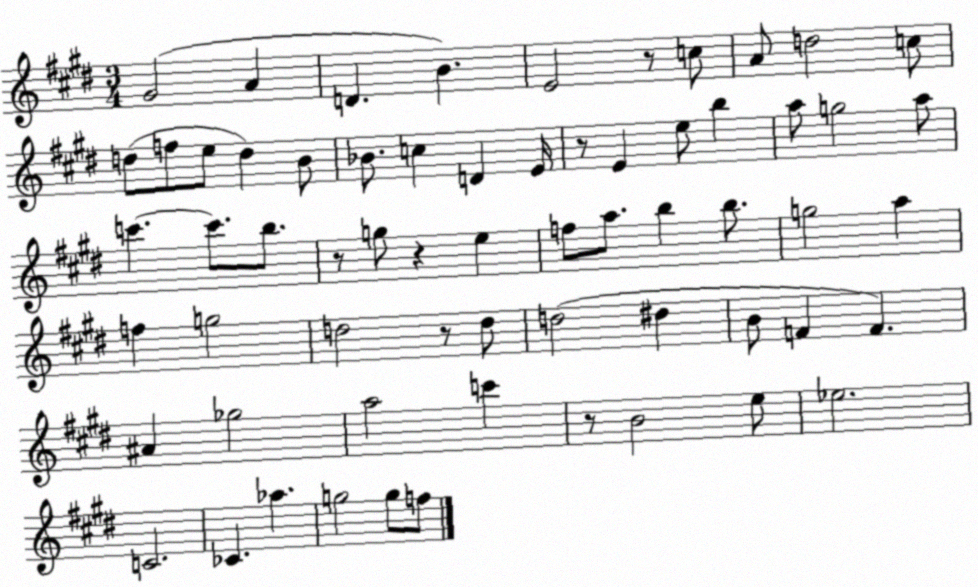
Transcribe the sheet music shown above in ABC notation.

X:1
T:
M:3/4
L:1/8
K:E
(G4 A2 | =D3 B3) | E4 z =c | A =d4 =c |
(=d =f e =d2) B | _B3/2 =c2 =D2 E/2 | z E2 e b2 | a =g4 a |
=c'3- =c'3/2 b3/2 | z =g z2 e2 | =f a3/2 b2 b3/2 | =g4 a2 |
=f2 =g4 | =d4 z =d | (=d4 ^d2 | B =F2 =F3) |
^A2 _g4 | a4 =c'2 | z B4 e | _e6 |
=C6 | _C3 _a3 | =g4 =g =f |]